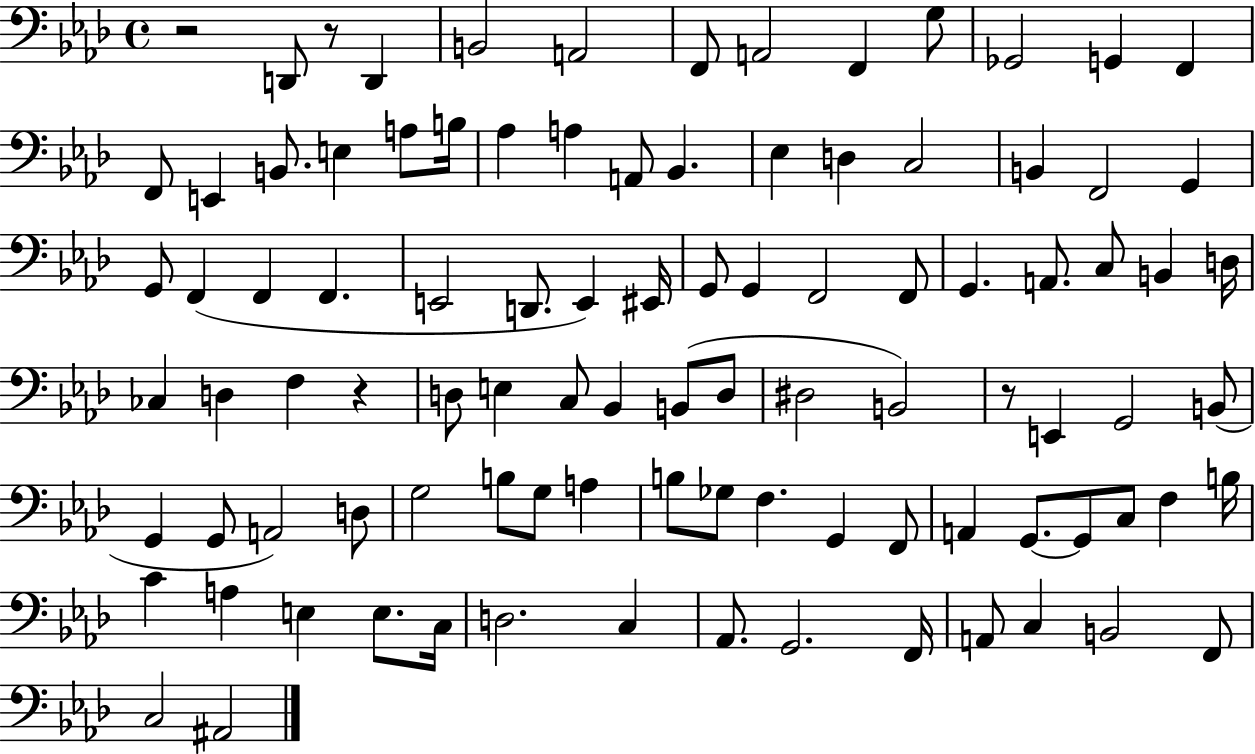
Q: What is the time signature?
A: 4/4